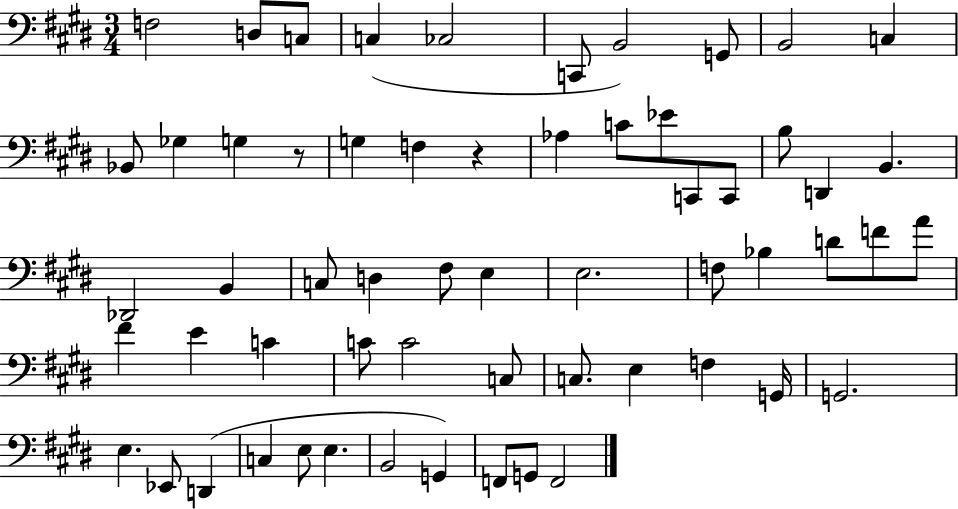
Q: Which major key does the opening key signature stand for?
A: E major